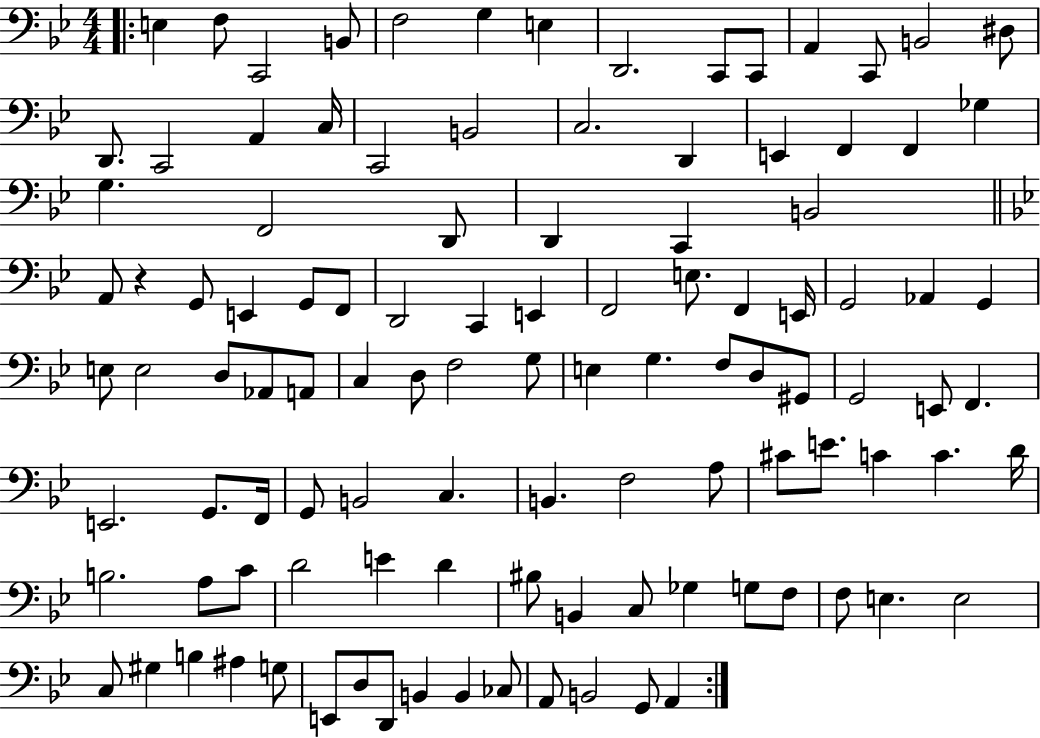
{
  \clef bass
  \numericTimeSignature
  \time 4/4
  \key bes \major
  \repeat volta 2 { \bar ".|:" e4 f8 c,2 b,8 | f2 g4 e4 | d,2. c,8 c,8 | a,4 c,8 b,2 dis8 | \break d,8. c,2 a,4 c16 | c,2 b,2 | c2. d,4 | e,4 f,4 f,4 ges4 | \break g4. f,2 d,8 | d,4 c,4 b,2 | \bar "||" \break \key bes \major a,8 r4 g,8 e,4 g,8 f,8 | d,2 c,4 e,4 | f,2 e8. f,4 e,16 | g,2 aes,4 g,4 | \break e8 e2 d8 aes,8 a,8 | c4 d8 f2 g8 | e4 g4. f8 d8 gis,8 | g,2 e,8 f,4. | \break e,2. g,8. f,16 | g,8 b,2 c4. | b,4. f2 a8 | cis'8 e'8. c'4 c'4. d'16 | \break b2. a8 c'8 | d'2 e'4 d'4 | bis8 b,4 c8 ges4 g8 f8 | f8 e4. e2 | \break c8 gis4 b4 ais4 g8 | e,8 d8 d,8 b,4 b,4 ces8 | a,8 b,2 g,8 a,4 | }
}